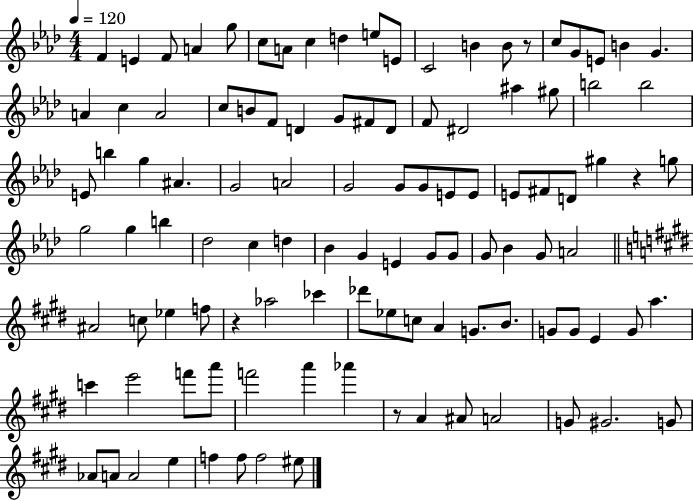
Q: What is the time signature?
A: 4/4